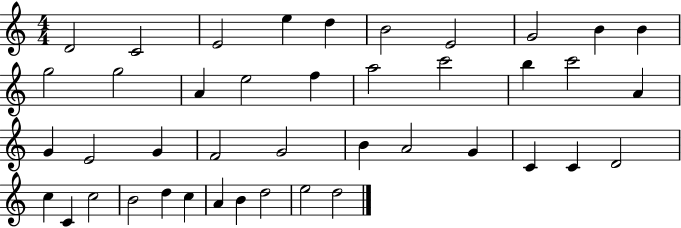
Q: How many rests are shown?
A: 0